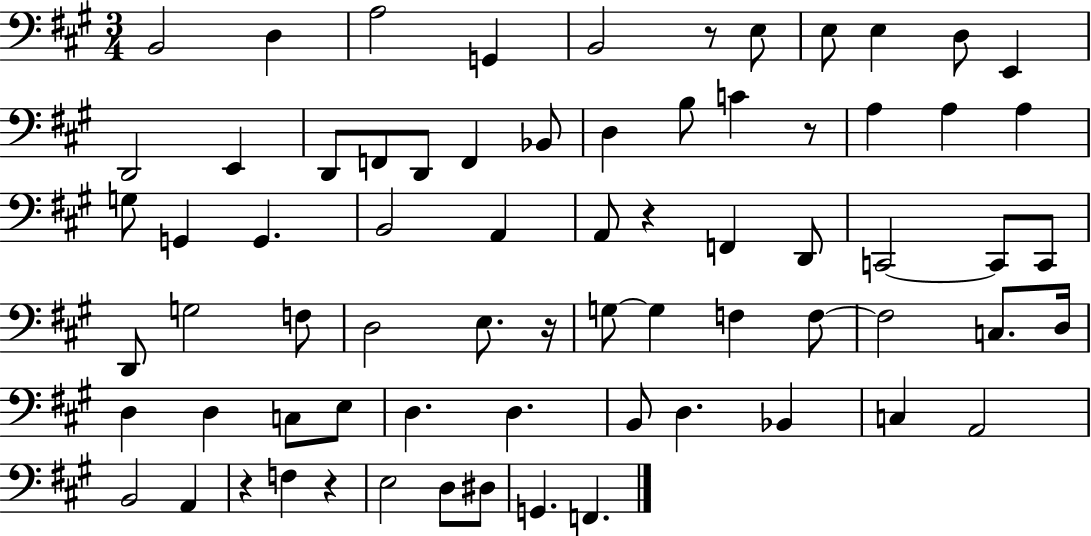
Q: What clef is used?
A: bass